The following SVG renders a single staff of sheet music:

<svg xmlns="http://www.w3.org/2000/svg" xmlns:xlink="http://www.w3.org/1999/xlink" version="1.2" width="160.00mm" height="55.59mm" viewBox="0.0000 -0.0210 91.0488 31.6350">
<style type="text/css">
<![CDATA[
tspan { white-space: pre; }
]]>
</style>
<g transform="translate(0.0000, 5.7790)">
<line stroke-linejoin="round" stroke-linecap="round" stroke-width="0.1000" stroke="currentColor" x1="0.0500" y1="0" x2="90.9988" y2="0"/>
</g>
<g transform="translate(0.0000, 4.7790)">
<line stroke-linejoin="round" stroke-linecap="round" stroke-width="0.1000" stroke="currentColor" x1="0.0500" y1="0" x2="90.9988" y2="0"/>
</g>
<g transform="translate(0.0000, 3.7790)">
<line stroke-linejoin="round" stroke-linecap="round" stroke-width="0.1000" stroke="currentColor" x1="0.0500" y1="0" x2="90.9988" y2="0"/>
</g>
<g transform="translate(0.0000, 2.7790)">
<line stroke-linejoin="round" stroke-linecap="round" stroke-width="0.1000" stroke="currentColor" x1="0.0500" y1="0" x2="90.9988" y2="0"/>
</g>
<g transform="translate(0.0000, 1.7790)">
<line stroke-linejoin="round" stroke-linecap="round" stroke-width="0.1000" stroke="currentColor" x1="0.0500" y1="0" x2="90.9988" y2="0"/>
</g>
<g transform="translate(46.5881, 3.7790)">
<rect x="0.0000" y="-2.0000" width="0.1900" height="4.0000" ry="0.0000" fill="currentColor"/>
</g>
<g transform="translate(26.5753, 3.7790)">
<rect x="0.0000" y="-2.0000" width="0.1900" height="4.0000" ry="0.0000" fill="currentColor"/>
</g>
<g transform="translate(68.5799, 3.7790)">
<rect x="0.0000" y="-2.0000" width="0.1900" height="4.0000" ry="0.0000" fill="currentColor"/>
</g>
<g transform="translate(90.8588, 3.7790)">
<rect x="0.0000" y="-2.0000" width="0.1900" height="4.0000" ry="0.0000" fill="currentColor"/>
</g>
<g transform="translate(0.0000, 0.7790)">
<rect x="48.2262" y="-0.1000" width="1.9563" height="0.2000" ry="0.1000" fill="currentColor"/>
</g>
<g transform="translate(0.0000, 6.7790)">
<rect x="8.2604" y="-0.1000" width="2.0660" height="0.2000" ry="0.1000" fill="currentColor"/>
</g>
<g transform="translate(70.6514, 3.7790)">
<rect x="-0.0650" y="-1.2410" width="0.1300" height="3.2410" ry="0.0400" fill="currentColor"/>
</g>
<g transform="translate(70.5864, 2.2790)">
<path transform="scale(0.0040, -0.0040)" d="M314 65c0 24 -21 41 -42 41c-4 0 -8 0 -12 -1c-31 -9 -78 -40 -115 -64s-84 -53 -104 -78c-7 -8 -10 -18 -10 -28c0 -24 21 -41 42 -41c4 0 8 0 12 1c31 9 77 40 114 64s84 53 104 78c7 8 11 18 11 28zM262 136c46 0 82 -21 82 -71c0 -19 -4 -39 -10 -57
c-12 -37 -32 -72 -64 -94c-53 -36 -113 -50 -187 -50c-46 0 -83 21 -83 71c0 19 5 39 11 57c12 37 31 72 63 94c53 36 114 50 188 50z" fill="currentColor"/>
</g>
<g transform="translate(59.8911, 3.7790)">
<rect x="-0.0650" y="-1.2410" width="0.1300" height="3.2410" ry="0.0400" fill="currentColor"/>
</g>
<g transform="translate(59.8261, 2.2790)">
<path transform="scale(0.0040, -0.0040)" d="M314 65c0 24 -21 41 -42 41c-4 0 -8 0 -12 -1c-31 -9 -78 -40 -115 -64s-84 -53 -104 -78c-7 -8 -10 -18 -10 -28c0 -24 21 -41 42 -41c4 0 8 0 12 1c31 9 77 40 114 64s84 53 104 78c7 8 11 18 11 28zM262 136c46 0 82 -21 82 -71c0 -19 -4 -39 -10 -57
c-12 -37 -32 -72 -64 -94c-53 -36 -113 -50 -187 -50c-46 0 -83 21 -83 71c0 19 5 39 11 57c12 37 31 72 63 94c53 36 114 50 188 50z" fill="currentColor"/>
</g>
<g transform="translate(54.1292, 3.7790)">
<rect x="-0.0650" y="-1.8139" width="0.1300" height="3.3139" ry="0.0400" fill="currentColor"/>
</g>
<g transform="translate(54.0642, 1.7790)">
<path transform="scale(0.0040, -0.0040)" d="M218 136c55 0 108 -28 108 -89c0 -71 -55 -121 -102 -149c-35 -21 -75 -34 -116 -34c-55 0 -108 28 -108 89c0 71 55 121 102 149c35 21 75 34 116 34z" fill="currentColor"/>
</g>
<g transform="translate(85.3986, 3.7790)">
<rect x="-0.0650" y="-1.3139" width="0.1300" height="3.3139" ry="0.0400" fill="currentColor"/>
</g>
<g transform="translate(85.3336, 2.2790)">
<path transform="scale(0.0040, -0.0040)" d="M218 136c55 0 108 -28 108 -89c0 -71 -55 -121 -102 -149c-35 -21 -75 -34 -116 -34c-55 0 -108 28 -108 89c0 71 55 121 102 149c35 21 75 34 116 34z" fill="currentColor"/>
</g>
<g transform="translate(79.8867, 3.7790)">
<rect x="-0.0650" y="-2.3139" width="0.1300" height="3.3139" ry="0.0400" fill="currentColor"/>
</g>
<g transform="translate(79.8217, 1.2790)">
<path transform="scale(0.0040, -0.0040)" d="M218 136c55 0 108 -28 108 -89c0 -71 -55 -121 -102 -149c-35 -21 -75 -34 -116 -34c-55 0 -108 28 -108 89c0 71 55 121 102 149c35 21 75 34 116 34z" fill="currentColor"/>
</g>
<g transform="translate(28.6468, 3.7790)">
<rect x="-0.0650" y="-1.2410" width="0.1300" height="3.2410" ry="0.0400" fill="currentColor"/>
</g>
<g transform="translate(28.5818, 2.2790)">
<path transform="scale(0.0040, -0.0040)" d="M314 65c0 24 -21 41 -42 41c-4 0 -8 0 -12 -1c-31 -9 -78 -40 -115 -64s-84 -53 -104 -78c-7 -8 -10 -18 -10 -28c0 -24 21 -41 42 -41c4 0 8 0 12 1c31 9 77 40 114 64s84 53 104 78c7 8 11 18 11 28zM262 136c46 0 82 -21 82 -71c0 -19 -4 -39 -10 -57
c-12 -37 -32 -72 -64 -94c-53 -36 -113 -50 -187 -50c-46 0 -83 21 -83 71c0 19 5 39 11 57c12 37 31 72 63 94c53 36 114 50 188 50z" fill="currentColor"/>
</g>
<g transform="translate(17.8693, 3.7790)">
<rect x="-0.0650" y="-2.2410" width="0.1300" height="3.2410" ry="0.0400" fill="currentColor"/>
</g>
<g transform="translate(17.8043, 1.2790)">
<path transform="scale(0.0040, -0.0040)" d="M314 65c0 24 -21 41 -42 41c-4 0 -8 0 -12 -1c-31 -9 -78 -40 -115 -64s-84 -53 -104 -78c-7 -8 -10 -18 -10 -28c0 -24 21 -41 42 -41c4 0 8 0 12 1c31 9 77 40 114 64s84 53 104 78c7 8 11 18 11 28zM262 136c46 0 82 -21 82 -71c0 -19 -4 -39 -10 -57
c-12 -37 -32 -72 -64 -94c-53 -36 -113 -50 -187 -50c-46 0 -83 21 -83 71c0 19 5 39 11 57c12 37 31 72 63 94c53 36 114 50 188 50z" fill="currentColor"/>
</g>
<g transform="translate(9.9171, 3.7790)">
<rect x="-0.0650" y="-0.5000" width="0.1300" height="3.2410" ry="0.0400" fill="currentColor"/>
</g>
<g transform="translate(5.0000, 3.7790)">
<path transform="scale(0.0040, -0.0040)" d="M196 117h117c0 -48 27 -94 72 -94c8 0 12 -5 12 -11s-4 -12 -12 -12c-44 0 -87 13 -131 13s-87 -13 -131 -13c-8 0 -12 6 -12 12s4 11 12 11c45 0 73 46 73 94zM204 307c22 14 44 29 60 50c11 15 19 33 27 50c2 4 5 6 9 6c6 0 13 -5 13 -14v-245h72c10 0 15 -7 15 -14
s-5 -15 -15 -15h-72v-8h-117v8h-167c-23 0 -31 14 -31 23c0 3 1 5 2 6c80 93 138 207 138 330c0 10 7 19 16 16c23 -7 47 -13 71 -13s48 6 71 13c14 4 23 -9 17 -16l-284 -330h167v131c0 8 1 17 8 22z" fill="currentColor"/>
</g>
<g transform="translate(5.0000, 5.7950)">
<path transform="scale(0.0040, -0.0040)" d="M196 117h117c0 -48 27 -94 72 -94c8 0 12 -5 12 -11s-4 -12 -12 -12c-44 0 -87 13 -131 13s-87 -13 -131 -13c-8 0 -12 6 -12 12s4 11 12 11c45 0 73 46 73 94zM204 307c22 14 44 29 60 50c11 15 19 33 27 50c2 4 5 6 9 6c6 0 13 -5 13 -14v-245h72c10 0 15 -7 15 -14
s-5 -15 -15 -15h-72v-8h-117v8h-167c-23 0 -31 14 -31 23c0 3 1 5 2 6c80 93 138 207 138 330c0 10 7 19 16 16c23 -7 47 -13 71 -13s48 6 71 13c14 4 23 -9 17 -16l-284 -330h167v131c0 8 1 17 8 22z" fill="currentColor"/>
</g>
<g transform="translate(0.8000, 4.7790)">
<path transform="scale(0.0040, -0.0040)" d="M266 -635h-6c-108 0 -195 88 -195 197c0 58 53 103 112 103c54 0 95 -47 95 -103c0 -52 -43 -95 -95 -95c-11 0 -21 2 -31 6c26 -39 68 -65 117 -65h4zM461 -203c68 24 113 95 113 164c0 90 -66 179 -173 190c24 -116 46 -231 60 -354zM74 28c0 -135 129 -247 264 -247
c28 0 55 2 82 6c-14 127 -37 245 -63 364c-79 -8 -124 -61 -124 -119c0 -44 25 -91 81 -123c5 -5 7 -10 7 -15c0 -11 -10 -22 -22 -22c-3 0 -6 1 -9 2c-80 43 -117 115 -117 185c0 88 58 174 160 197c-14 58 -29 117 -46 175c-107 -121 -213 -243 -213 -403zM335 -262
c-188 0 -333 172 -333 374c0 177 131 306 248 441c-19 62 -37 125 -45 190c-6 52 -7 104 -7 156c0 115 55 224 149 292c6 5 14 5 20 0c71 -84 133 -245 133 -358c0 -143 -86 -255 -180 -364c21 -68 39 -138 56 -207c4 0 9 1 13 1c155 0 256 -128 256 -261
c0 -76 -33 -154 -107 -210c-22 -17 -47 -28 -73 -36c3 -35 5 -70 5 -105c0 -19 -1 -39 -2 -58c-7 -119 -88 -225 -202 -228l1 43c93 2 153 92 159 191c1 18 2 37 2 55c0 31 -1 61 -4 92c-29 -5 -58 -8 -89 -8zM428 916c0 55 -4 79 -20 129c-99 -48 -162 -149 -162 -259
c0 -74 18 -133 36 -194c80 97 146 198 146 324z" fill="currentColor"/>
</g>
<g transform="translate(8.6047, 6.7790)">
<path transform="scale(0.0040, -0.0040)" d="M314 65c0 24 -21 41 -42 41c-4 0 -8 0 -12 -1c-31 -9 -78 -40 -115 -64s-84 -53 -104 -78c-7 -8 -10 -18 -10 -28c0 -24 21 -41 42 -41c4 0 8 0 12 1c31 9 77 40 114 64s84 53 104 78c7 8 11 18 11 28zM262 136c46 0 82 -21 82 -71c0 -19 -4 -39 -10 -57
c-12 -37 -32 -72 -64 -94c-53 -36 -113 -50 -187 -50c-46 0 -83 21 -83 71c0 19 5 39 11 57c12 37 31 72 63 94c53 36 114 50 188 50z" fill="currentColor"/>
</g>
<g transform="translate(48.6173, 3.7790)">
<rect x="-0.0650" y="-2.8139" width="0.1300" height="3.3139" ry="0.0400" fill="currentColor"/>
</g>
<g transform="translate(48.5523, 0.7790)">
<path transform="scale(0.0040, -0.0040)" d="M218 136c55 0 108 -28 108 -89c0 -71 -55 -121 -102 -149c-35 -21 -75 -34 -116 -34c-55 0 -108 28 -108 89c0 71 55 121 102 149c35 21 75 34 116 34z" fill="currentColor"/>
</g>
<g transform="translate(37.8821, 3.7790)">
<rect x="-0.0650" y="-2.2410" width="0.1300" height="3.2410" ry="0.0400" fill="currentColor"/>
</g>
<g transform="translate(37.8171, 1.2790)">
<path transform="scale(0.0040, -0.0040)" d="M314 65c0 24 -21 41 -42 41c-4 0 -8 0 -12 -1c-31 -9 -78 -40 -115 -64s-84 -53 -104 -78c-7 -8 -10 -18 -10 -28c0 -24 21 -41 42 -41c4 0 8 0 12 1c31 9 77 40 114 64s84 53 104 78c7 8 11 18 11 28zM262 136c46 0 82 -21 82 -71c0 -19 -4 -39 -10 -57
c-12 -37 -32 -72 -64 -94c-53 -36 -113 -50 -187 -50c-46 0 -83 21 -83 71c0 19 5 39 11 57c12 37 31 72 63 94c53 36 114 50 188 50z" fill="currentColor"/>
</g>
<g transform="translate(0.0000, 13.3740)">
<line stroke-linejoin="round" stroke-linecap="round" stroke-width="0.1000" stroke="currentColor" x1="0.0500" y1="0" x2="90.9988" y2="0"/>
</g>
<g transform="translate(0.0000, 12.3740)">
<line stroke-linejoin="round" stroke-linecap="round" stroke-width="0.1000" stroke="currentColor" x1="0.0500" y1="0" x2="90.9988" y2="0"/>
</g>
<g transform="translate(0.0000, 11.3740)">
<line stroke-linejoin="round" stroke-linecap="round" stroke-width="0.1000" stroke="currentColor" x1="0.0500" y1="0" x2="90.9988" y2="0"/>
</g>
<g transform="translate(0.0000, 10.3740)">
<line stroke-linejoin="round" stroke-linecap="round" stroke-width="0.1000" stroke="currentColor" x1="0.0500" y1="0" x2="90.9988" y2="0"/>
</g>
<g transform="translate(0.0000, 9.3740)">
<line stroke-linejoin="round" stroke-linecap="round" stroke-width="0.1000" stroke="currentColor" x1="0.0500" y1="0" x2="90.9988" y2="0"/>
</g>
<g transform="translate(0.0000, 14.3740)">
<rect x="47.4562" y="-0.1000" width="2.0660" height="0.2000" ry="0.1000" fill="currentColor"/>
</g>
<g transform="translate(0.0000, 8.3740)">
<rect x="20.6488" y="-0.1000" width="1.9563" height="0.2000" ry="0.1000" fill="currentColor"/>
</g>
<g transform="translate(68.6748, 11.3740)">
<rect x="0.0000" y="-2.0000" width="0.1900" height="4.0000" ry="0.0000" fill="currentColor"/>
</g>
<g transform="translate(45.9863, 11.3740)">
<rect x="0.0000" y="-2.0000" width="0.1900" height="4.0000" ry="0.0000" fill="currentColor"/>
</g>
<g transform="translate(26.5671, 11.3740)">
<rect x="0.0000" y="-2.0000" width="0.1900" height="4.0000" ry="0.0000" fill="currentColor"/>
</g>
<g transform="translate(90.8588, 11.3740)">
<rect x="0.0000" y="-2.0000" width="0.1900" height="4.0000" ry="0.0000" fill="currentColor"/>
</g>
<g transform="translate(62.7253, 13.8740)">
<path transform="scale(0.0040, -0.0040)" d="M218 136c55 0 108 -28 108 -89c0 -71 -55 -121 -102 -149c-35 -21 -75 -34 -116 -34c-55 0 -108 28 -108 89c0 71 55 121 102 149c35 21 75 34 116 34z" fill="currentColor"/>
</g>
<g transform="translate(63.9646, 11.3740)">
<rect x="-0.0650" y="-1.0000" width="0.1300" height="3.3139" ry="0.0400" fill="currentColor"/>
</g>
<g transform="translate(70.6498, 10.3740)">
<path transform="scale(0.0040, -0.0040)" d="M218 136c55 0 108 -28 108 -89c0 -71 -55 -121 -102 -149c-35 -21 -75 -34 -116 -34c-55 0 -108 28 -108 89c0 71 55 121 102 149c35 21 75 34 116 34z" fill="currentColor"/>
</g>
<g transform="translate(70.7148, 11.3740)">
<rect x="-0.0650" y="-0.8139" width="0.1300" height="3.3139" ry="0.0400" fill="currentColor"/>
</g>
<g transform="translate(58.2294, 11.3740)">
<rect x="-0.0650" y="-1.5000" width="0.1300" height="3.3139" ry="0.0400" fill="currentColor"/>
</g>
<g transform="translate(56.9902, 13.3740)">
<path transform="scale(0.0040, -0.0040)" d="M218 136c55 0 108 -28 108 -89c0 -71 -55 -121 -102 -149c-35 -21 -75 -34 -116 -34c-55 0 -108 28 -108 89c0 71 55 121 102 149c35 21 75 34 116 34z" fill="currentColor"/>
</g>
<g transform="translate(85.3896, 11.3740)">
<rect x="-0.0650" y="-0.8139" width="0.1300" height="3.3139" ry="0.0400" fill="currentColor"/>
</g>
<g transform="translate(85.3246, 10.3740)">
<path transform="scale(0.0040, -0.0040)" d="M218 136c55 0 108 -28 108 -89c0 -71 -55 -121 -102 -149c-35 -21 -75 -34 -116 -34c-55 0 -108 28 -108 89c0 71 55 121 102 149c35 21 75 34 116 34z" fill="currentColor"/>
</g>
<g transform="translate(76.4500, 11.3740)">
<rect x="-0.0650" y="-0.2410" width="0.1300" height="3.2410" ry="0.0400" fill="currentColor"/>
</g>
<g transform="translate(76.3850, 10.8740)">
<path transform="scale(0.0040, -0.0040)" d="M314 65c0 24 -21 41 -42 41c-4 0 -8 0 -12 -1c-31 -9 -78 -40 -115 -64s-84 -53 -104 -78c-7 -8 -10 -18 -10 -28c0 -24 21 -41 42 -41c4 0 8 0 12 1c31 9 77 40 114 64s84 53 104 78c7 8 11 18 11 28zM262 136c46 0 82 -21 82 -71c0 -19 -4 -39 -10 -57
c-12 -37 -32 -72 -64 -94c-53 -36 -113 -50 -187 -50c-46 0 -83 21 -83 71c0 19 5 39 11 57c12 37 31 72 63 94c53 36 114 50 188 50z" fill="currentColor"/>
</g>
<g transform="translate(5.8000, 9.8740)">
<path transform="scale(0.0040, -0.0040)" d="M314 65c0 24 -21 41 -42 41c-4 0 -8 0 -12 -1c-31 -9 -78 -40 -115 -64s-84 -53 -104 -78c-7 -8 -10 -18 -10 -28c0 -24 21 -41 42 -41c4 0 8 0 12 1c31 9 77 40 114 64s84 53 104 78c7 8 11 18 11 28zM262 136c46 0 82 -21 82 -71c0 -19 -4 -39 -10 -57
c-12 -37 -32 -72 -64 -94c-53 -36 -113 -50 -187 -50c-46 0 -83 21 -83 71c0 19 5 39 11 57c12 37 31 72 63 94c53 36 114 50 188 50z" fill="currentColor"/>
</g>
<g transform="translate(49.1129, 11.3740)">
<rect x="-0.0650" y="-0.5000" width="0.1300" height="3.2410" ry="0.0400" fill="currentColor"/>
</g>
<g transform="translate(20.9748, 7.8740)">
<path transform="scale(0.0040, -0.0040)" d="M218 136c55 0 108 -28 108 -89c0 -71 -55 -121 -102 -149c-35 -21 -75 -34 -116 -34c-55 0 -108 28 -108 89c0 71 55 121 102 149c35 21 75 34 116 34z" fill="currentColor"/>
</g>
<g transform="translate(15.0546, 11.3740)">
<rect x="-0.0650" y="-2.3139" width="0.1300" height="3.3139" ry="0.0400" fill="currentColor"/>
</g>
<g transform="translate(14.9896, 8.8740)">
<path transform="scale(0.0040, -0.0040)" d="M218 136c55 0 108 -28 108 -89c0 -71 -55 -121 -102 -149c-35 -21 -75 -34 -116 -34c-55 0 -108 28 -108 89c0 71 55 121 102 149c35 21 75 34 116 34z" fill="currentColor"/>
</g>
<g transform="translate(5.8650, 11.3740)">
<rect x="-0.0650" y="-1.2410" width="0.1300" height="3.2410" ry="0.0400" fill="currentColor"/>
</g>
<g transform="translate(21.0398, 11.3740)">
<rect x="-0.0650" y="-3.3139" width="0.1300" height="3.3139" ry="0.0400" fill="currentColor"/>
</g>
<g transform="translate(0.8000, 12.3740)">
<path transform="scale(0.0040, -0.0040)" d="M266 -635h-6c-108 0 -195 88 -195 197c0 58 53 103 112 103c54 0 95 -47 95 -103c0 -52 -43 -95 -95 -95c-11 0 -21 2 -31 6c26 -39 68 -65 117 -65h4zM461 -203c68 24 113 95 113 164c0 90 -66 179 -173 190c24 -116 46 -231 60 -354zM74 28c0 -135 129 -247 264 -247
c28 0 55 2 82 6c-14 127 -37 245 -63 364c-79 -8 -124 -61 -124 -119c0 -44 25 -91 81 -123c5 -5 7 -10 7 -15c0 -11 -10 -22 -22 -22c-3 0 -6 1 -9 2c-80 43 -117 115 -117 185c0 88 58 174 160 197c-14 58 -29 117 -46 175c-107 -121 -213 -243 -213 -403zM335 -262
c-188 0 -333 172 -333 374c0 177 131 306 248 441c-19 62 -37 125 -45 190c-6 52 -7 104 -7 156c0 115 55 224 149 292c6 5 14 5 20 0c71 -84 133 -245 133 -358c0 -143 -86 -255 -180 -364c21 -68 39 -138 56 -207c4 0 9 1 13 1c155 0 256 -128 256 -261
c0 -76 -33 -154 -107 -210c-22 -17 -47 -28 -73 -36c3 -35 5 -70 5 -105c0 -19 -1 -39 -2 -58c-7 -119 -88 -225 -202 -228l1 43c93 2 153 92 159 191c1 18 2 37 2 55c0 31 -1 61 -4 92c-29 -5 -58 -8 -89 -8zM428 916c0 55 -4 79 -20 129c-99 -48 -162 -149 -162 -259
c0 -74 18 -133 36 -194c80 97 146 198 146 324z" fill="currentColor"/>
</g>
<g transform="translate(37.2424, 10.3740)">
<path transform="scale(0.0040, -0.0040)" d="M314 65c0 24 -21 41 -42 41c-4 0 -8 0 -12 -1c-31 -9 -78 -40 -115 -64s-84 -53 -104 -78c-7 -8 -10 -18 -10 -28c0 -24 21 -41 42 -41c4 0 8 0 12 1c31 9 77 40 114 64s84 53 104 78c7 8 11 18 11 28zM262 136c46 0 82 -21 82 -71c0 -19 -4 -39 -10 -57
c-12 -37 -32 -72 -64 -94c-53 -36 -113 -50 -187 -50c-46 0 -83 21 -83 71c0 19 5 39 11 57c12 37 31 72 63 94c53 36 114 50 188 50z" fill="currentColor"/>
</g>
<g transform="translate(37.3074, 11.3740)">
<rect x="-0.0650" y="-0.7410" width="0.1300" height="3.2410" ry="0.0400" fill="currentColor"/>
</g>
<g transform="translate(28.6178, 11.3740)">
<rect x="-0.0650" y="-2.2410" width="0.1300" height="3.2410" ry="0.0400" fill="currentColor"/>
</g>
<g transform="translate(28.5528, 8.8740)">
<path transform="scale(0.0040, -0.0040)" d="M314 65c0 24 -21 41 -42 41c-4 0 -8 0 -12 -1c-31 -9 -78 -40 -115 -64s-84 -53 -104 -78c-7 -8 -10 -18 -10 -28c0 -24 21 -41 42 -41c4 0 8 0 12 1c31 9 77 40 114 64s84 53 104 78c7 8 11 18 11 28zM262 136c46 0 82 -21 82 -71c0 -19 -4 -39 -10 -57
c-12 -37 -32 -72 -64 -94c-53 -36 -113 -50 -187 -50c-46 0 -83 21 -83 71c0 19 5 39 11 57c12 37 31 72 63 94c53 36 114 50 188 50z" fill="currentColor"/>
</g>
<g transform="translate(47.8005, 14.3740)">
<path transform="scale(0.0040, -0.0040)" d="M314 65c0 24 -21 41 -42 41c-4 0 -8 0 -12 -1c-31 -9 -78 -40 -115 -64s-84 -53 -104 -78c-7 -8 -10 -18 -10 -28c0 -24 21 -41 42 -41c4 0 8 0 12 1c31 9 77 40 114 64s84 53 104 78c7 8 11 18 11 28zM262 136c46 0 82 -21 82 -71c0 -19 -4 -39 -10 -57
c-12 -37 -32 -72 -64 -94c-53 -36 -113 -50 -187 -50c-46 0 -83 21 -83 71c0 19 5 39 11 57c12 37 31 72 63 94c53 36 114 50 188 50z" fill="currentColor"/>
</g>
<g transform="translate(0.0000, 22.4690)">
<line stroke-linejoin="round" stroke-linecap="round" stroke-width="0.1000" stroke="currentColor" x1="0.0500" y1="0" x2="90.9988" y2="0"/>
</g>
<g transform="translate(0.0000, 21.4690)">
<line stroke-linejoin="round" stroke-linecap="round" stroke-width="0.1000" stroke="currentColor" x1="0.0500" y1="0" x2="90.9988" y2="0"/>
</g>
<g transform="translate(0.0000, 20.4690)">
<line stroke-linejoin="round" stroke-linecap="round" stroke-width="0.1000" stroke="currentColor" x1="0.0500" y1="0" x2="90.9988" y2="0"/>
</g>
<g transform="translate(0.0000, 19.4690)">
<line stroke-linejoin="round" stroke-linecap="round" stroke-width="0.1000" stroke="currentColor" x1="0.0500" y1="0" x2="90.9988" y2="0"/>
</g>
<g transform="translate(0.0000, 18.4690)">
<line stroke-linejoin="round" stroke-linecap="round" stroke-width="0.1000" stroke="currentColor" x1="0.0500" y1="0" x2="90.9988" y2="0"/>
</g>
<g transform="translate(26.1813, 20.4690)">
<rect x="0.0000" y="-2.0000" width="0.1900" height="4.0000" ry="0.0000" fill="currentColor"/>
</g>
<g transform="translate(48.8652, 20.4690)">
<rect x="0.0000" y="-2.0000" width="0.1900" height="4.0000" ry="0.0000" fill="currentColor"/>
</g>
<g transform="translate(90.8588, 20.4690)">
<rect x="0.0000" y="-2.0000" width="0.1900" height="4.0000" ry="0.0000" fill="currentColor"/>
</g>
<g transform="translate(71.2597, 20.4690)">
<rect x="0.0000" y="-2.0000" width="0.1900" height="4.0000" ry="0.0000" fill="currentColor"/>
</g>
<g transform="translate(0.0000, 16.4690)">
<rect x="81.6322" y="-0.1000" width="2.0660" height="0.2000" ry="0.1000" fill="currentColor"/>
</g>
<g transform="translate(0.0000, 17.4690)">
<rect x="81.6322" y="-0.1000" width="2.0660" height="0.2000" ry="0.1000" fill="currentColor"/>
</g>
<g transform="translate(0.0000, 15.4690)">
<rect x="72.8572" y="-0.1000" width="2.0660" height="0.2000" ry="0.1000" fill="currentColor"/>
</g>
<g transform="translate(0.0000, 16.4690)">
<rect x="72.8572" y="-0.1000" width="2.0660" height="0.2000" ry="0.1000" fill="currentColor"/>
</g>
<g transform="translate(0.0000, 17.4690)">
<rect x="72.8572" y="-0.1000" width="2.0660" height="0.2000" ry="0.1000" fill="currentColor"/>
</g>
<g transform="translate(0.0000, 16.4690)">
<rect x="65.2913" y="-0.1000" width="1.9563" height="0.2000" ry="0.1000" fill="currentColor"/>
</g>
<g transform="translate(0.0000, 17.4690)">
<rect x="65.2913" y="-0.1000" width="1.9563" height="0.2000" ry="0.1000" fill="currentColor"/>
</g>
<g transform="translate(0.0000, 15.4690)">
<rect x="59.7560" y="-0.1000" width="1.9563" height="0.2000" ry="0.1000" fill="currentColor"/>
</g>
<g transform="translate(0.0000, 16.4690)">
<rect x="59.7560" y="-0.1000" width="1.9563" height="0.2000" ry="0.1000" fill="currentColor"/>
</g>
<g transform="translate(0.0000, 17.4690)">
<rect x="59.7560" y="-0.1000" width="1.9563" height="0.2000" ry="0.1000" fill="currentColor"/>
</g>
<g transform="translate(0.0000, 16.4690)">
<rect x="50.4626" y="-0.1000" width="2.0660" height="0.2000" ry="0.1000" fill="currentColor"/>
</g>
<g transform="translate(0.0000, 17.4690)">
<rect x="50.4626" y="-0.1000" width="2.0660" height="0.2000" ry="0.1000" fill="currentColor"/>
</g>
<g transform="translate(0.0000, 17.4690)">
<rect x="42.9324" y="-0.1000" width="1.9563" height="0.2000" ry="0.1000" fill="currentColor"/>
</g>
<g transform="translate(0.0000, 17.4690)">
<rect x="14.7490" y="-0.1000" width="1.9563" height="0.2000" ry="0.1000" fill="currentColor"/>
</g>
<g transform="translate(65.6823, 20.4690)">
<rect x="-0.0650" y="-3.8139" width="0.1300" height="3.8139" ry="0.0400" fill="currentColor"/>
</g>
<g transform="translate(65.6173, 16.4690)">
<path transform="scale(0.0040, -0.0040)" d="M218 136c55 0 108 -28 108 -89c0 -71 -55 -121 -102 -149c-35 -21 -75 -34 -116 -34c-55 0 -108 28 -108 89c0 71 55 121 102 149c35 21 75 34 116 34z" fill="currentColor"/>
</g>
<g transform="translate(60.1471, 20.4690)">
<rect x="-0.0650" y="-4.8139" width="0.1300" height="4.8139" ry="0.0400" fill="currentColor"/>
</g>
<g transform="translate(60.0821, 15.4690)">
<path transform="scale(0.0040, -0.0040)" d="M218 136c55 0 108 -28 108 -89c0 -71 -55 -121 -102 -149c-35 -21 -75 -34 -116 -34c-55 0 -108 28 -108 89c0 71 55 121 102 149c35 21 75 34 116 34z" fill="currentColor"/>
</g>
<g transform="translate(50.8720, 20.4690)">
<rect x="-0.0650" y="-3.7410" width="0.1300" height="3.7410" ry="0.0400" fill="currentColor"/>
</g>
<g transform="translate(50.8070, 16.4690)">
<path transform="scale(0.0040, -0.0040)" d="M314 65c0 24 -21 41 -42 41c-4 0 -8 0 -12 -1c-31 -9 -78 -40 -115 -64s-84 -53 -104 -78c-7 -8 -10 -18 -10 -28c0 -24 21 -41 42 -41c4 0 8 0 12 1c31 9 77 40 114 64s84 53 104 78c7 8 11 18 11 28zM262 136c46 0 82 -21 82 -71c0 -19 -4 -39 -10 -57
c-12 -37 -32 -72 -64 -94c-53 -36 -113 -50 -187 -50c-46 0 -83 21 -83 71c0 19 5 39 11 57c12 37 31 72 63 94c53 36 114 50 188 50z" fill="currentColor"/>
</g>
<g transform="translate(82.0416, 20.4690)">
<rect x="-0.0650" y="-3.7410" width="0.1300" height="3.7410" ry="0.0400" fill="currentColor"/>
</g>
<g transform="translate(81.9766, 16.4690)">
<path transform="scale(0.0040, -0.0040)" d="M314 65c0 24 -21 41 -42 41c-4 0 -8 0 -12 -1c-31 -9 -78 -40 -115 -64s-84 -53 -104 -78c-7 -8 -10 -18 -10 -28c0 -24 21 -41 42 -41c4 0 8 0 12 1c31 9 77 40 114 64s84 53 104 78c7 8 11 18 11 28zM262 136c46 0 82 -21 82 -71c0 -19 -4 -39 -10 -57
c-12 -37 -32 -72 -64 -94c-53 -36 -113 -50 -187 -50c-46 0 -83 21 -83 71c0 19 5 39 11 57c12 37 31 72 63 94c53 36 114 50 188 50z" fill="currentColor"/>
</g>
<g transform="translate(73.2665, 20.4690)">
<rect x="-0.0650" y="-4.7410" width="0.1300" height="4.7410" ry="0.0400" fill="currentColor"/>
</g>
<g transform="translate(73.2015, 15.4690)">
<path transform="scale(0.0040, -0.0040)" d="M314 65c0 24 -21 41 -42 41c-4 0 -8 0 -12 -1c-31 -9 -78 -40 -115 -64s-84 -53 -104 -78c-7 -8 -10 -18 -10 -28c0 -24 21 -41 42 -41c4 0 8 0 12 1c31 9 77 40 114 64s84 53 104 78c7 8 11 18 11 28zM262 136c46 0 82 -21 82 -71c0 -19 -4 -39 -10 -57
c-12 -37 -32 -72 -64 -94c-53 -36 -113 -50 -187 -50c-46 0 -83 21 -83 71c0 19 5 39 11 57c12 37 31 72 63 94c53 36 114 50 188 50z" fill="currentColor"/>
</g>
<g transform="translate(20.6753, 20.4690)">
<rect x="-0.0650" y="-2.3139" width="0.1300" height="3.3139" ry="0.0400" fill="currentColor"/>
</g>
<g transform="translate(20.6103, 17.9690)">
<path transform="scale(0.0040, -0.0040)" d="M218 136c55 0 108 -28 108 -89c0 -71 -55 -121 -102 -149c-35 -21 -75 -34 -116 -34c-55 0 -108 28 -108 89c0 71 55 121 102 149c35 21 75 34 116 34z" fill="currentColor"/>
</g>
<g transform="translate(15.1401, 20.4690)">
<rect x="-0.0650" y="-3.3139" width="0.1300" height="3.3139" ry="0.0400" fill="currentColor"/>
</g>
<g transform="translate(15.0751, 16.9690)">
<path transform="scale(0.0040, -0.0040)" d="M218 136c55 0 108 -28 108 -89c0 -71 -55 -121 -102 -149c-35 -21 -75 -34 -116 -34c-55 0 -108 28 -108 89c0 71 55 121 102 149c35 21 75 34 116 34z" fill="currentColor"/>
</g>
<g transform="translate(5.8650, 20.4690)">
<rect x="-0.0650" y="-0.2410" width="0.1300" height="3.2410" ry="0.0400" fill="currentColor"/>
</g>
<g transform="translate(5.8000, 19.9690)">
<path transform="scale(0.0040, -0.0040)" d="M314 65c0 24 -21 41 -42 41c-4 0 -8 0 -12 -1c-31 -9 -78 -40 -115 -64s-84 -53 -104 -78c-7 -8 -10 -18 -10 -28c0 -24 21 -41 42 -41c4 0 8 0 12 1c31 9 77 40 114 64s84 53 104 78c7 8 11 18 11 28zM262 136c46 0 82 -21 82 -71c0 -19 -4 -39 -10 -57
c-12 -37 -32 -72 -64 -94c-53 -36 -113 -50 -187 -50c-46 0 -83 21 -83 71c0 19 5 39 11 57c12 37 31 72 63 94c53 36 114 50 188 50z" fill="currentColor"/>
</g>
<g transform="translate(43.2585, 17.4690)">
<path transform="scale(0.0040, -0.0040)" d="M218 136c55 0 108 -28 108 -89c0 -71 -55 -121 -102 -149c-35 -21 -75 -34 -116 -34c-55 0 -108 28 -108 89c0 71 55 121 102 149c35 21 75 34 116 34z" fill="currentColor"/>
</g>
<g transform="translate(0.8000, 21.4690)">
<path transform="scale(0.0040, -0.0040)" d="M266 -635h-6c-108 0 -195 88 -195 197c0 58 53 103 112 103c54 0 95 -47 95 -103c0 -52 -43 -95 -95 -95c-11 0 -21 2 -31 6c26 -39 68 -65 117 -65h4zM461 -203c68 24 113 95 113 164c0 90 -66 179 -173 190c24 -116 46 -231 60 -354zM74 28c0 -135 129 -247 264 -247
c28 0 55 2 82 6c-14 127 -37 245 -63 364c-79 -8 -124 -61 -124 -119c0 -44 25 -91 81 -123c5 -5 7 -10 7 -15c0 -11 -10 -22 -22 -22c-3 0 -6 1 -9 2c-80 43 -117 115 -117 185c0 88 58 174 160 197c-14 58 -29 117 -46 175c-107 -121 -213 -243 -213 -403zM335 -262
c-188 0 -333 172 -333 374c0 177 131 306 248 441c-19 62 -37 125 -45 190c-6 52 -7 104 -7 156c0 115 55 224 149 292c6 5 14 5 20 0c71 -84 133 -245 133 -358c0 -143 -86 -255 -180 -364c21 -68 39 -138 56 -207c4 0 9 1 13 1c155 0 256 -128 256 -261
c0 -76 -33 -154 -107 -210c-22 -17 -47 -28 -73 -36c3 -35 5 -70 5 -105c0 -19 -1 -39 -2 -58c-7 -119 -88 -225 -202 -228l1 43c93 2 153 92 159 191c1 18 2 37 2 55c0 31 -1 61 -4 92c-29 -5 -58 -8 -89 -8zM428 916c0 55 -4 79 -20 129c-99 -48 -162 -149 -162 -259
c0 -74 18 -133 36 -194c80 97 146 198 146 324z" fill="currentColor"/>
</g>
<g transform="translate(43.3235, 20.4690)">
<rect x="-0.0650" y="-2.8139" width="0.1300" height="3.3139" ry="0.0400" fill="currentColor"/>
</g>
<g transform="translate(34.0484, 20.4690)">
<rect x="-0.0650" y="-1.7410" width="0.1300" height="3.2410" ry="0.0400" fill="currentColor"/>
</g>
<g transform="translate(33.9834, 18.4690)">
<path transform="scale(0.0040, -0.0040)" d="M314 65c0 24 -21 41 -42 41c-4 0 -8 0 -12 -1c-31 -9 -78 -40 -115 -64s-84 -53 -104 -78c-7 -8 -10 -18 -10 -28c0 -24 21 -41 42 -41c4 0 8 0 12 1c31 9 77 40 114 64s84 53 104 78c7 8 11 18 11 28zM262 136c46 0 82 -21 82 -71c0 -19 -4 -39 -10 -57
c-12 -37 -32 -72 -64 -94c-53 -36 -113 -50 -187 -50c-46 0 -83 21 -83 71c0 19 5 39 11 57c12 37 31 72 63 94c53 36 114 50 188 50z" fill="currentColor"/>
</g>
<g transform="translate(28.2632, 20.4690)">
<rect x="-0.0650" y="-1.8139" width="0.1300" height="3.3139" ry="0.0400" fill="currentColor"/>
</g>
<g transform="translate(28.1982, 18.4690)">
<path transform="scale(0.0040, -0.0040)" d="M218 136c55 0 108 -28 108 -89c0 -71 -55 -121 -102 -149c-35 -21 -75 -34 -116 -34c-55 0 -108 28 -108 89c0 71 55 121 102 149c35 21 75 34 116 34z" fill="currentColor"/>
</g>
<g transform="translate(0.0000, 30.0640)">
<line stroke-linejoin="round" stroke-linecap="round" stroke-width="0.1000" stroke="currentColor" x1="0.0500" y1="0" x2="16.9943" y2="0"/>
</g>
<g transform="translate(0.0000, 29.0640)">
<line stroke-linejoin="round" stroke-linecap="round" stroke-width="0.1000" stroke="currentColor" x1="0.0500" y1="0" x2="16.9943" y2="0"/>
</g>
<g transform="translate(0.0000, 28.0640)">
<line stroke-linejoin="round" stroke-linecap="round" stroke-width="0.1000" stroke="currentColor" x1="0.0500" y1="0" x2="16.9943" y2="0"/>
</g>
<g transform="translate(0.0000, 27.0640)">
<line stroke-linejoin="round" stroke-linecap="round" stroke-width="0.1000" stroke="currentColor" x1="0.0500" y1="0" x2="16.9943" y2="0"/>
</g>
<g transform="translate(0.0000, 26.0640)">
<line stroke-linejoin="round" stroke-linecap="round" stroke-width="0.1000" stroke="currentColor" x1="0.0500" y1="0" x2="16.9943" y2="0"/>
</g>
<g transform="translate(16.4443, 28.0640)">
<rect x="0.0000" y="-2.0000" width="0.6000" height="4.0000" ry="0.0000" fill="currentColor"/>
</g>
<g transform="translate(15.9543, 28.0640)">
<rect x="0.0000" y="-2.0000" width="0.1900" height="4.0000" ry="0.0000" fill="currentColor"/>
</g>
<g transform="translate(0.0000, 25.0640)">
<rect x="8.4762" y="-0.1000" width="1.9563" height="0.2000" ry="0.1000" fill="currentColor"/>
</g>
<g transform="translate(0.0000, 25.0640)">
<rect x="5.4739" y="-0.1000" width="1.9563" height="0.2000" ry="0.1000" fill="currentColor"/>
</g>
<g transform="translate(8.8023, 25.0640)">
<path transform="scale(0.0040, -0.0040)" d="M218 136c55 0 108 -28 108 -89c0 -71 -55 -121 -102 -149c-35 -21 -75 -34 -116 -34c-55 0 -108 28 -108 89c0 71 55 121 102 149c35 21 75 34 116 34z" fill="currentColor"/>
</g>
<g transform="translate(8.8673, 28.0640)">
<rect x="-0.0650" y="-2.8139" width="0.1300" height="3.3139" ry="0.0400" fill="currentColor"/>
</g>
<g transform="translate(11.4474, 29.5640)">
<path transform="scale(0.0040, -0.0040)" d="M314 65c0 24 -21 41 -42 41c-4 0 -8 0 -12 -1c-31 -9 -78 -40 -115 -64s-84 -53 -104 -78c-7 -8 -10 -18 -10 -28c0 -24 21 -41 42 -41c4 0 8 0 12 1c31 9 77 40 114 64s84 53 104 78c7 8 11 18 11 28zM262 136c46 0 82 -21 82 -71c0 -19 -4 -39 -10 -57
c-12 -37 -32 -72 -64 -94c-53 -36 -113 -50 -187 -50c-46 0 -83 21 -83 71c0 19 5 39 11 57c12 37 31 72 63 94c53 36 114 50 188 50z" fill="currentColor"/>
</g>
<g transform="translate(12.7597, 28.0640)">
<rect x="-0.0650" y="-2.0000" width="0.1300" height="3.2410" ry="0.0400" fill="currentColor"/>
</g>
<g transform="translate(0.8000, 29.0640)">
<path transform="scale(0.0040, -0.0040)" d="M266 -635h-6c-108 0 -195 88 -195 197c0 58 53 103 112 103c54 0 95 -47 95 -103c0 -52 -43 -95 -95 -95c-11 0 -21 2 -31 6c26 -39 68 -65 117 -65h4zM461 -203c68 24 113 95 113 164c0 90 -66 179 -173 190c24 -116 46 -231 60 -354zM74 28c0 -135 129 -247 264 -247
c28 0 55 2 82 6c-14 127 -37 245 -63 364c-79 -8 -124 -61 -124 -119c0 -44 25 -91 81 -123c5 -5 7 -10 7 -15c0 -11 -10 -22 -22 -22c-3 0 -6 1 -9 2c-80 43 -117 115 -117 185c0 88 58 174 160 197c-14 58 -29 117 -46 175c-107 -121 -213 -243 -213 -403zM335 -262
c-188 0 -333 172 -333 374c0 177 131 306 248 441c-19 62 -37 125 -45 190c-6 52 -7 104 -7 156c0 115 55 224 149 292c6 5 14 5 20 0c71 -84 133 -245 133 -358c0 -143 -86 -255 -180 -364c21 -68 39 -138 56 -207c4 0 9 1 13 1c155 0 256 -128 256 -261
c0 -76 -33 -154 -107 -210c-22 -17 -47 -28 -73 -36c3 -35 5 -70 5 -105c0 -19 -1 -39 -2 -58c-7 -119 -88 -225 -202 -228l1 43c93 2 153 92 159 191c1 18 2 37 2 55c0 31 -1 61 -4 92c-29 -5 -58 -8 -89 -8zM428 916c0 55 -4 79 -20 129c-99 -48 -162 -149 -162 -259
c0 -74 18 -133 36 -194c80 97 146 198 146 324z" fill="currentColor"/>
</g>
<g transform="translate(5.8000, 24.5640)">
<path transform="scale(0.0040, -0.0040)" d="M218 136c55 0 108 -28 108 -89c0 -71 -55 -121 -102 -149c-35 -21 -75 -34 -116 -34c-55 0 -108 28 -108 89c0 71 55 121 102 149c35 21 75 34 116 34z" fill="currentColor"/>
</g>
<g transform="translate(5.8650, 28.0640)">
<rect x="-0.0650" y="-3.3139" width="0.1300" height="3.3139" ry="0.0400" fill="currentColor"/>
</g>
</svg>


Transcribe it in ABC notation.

X:1
T:
M:4/4
L:1/8
K:C
C4 g4 | e4 g4 | a2 f2 e4 | e4 g2 e2 |
e4 g2 b2 | g4 d4 | C4 E2 D2 | d2 c4 d2 |
c4 b2 g2 | f2 f4 a2 | c'4 e'2 c'2 | e'4 c'4 |
b2 a2 F4 |]